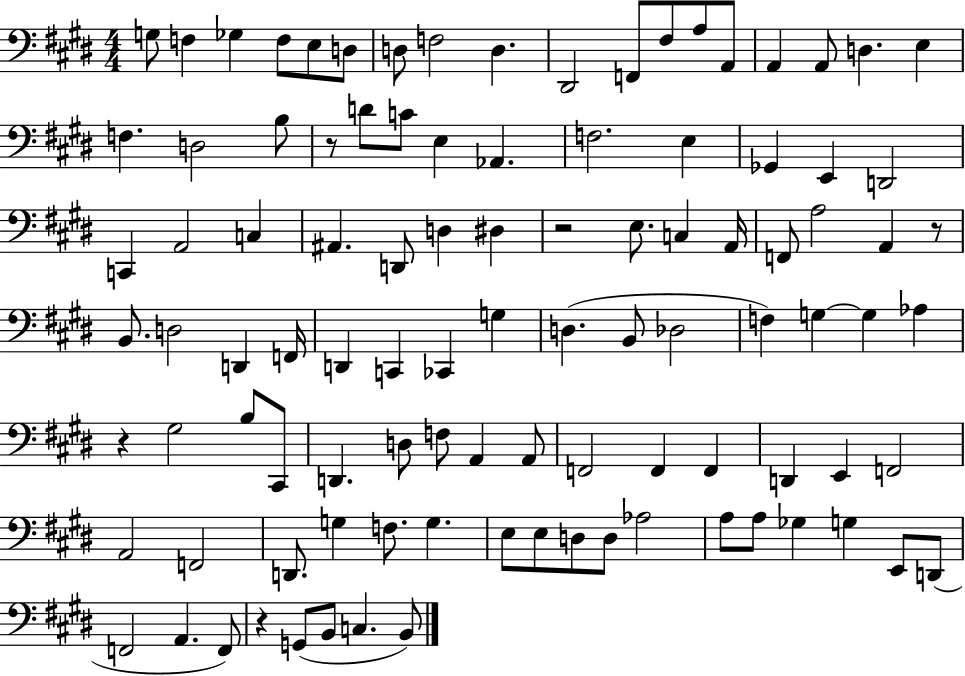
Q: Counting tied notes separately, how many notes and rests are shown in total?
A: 101